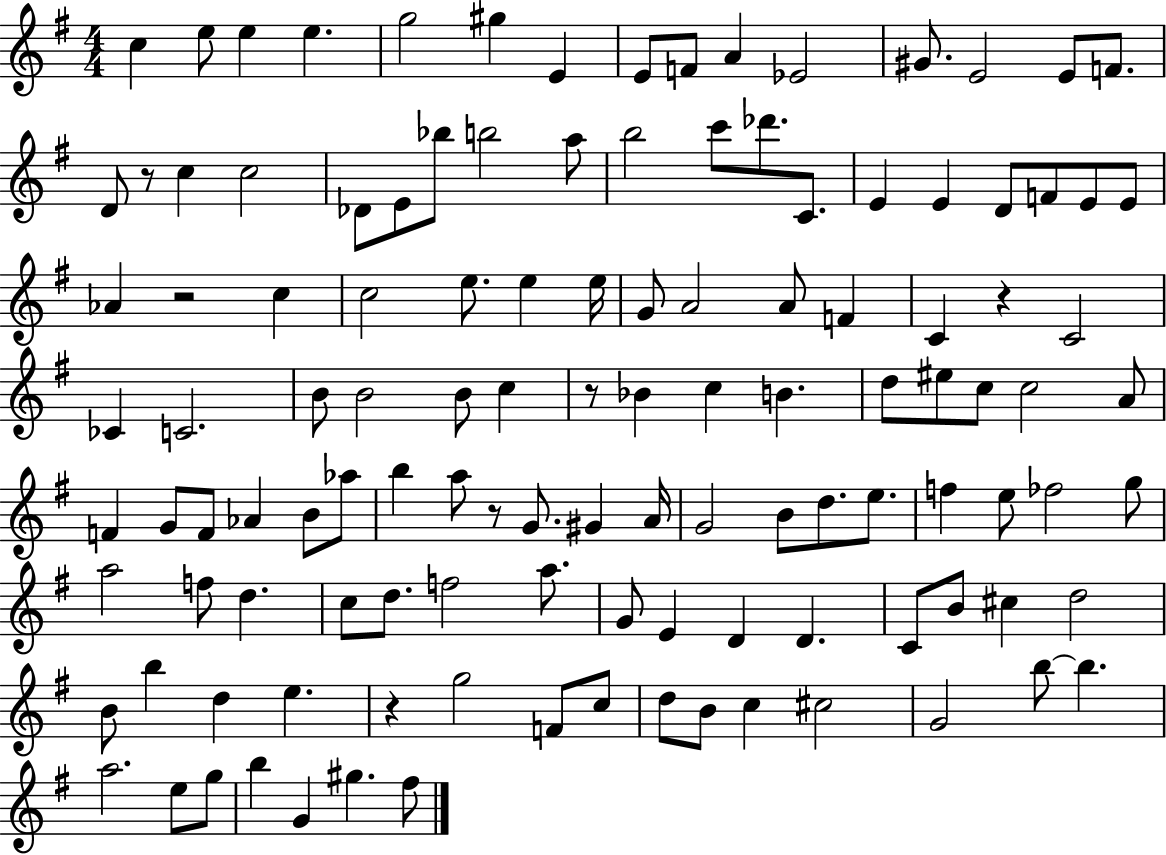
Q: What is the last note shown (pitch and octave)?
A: F#5